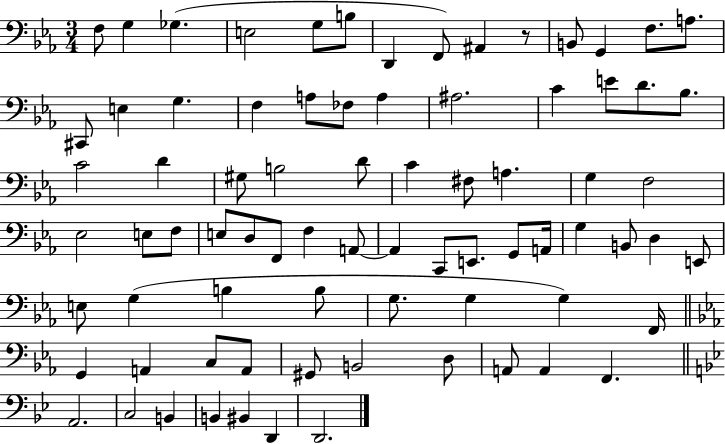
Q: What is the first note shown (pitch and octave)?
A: F3